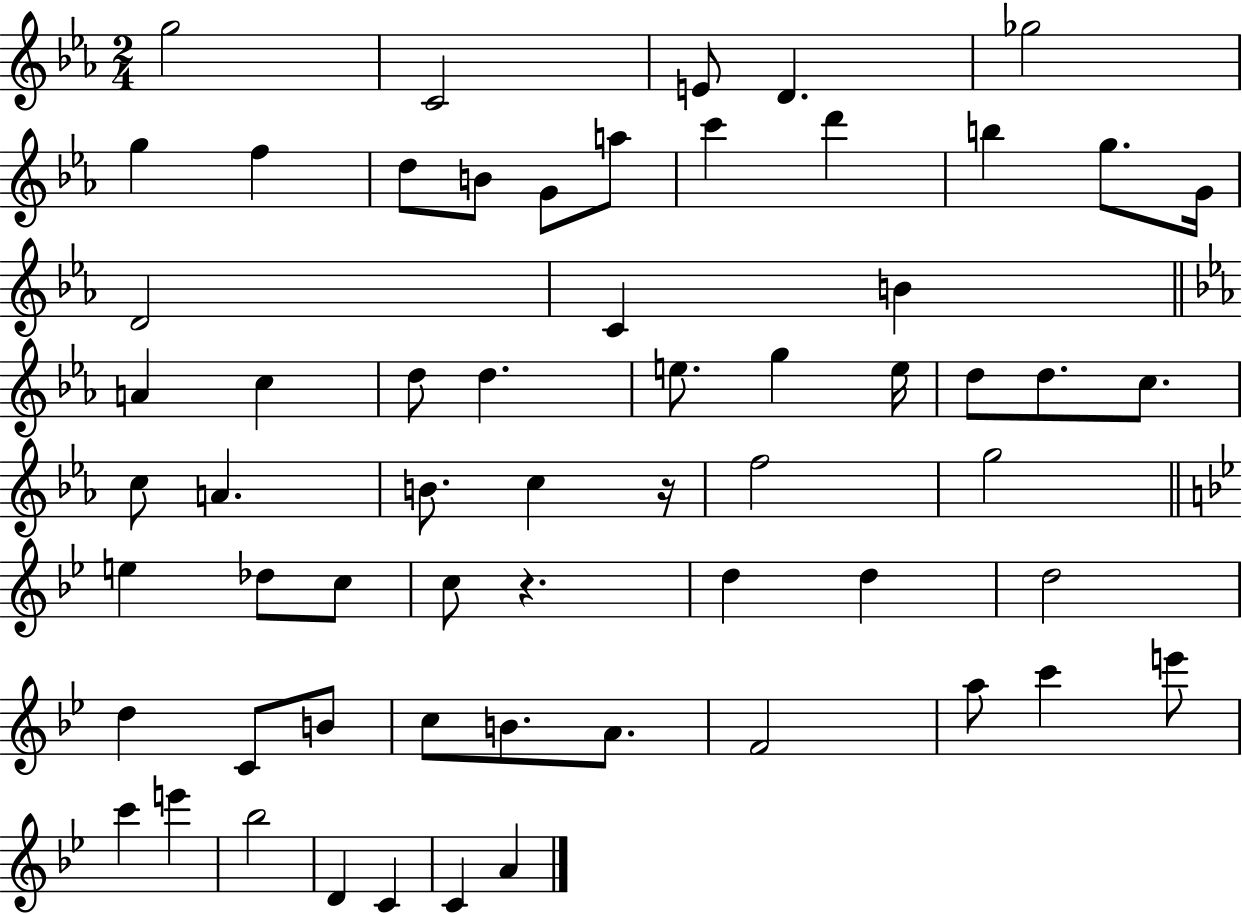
{
  \clef treble
  \numericTimeSignature
  \time 2/4
  \key ees \major
  g''2 | c'2 | e'8 d'4. | ges''2 | \break g''4 f''4 | d''8 b'8 g'8 a''8 | c'''4 d'''4 | b''4 g''8. g'16 | \break d'2 | c'4 b'4 | \bar "||" \break \key c \minor a'4 c''4 | d''8 d''4. | e''8. g''4 e''16 | d''8 d''8. c''8. | \break c''8 a'4. | b'8. c''4 r16 | f''2 | g''2 | \break \bar "||" \break \key bes \major e''4 des''8 c''8 | c''8 r4. | d''4 d''4 | d''2 | \break d''4 c'8 b'8 | c''8 b'8. a'8. | f'2 | a''8 c'''4 e'''8 | \break c'''4 e'''4 | bes''2 | d'4 c'4 | c'4 a'4 | \break \bar "|."
}